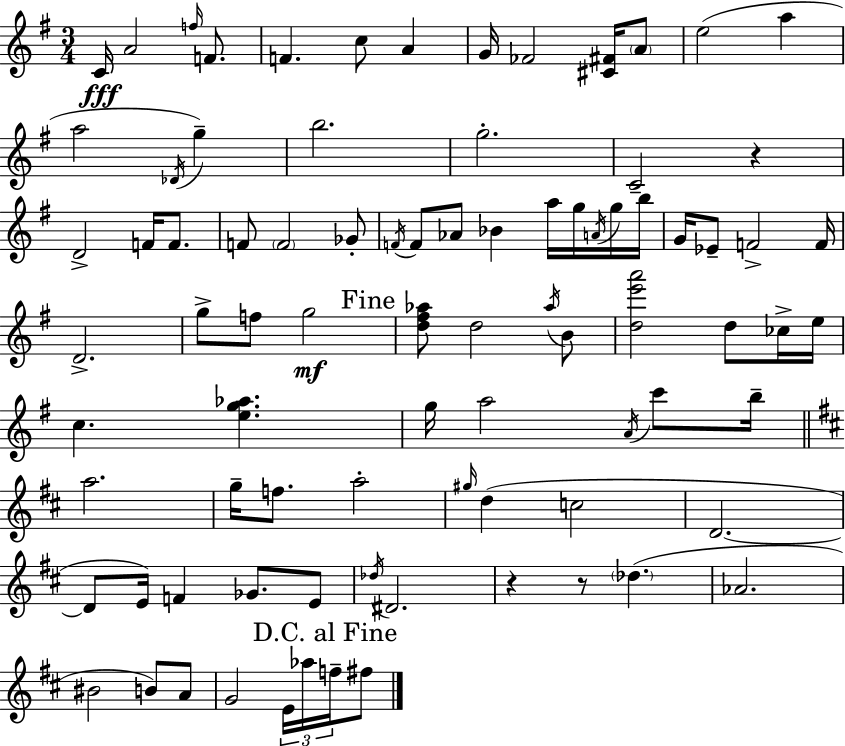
C4/s A4/h {F5/s} F4/e. F4/q. C5/e A4/q G4/s Fb4/h [C#4,F#4]/s A4/e E5/h A5/q A5/h {Db4/s} G5/q B5/h. G5/h. C4/h R/q D4/h F4/s F4/e. F4/e F4/h Gb4/e {F4/s} F4/e Ab4/e Bb4/q A5/s G5/s {A4/s} G5/s B5/s G4/s Eb4/e F4/h F4/s D4/h. G5/e F5/e G5/h [D5,F#5,Ab5]/e D5/h {Ab5/s} B4/e [D5,E6,A6]/h D5/e Cb5/s E5/s C5/q. [E5,G5,Ab5]/q. G5/s A5/h {A4/s} C6/e B5/s A5/h. G5/s F5/e. A5/h {G#5/s} D5/q C5/h D4/h. D4/e E4/s F4/q Gb4/e. E4/e {Db5/s} D#4/h. R/q R/e Db5/q. Ab4/h. B#4/h B4/e A4/e G4/h 3(E4/s Ab5/s F5/s) F#5/e